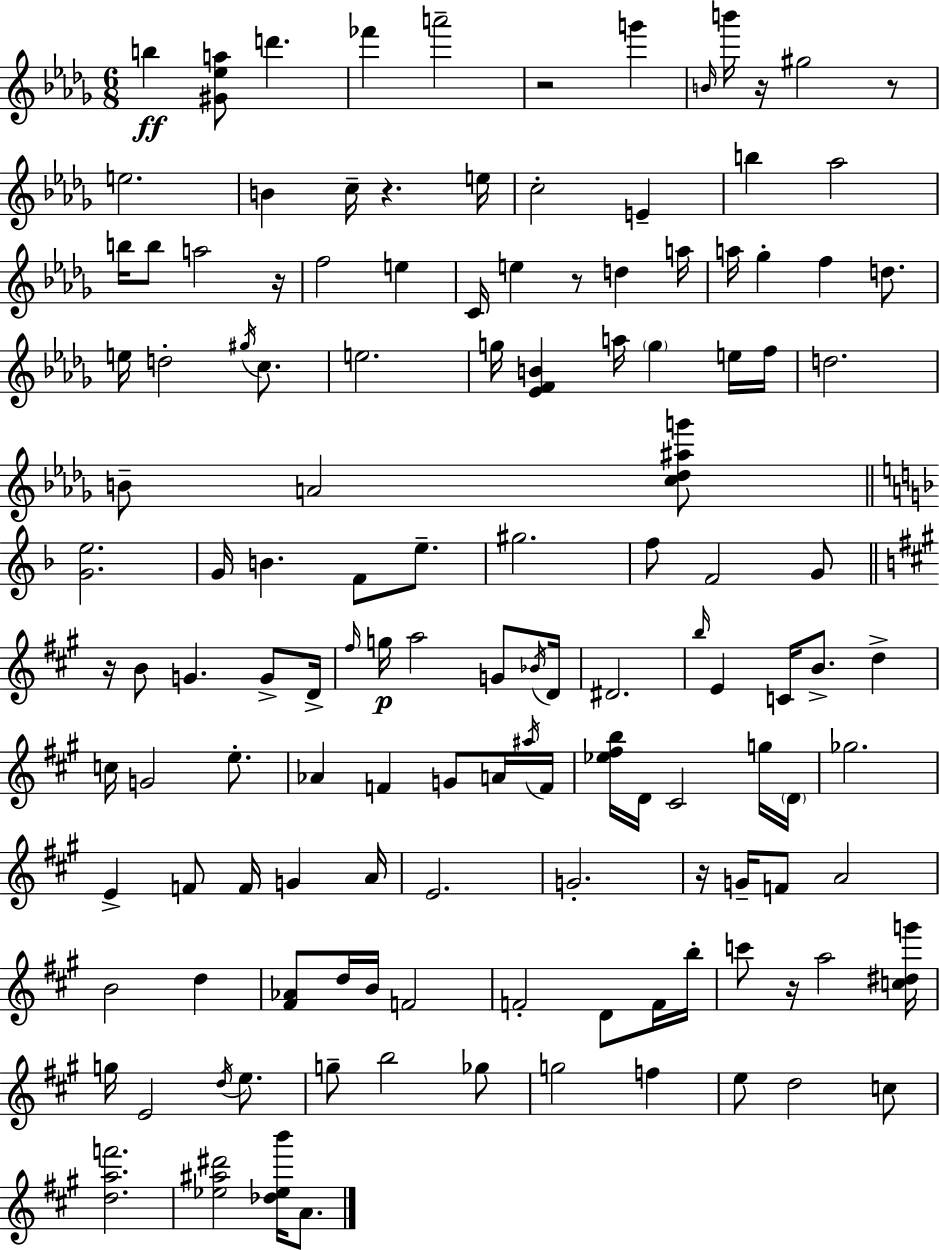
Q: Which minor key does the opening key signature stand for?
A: Bb minor